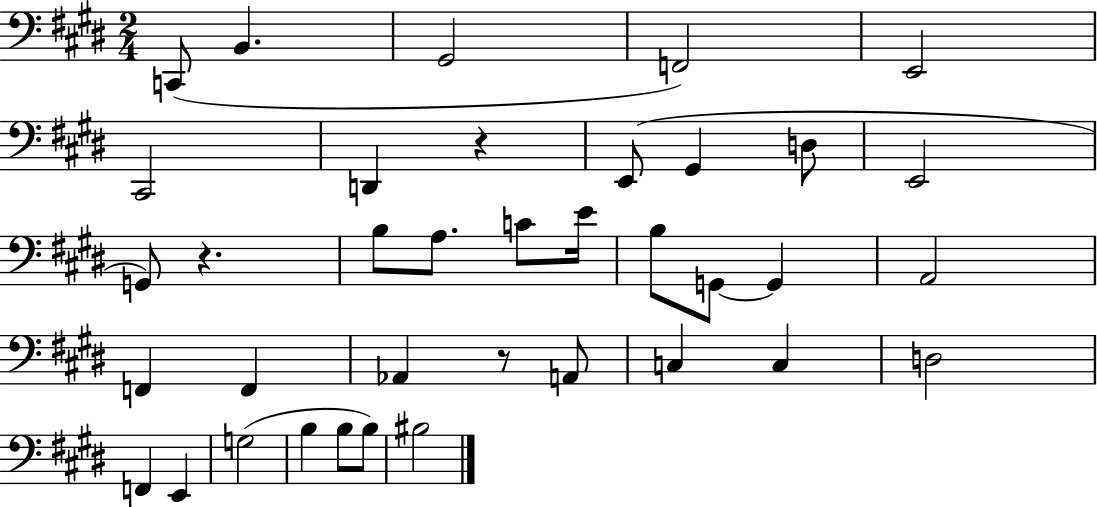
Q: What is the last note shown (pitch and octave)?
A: B#3